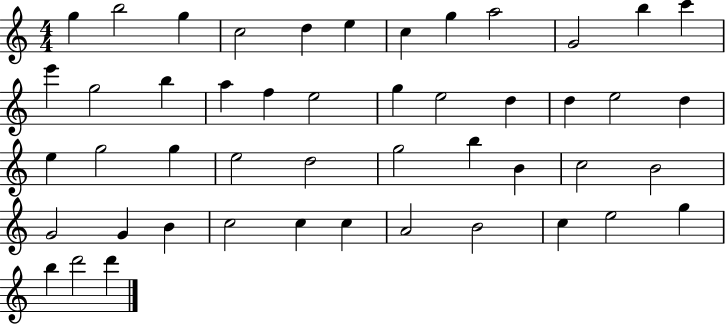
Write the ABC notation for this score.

X:1
T:
M:4/4
L:1/8
K:C
g2 b4 g2 | c4 d2 e2 | c2 g2 a4 | G4 b2 c'2 |
e'2 g4 b2 | a2 f2 e4 | g2 e4 d2 | d2 e4 d2 |
e2 g4 g2 | e4 d4 | g4 b2 B2 | c4 B4 |
G4 G2 B2 | c4 c2 c2 | A4 B4 | c2 e4 g2 |
b2 d'4 d'2 |]